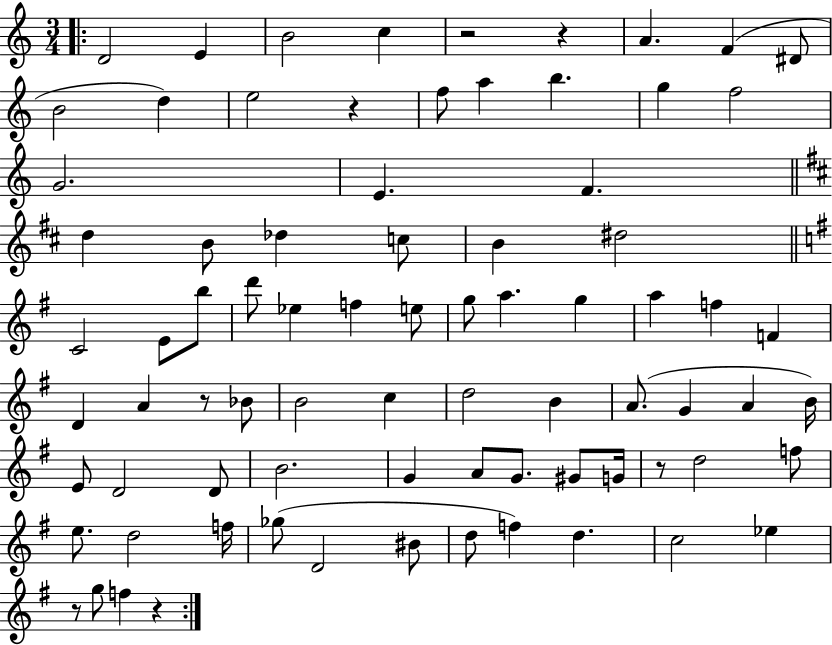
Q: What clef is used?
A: treble